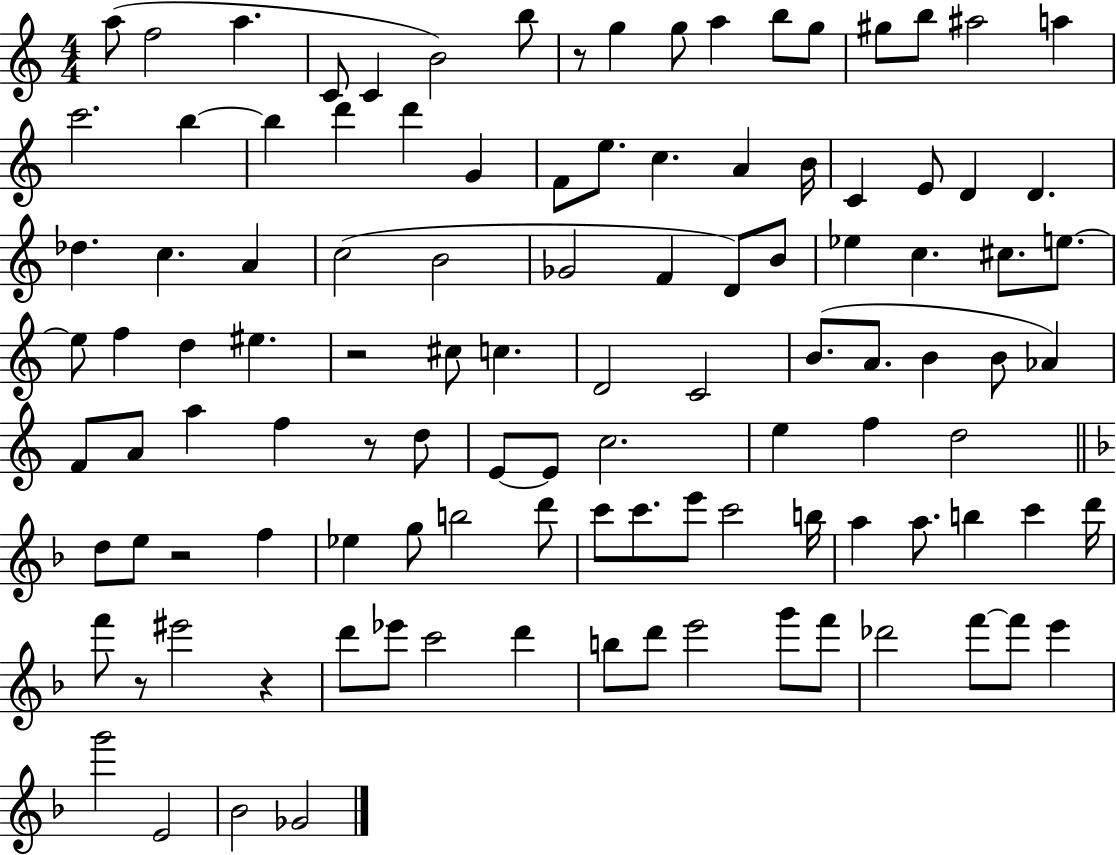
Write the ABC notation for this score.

X:1
T:
M:4/4
L:1/8
K:C
(a f4 a3 | C C2 B4) b | z g2 g a2 b g | ^g b ^a4 =a2 |
c'6 b2- | b2 d'2 d'2 G2 | F e3/2 c3 A2 B/2 | C2 E D2 D3 |
_d3 c3 A2 | (c4 B4 | _G4 F2 D) B | _e2 c3 ^c3/2 =e3/2- |
e f2 d2 ^e3 | z4 ^c =c3 | D4 C4 | (B3/2 A3/2 B2 B _A2) |
F A a2 f2 z d | E- E c6 | e2 f2 d4 ||
K:F
d e z4 f2 | _e2 g =b4 d' | c' c'3/2 e' c'4 =b/2 | a2 a3/2 =b2 c'2 d'/2 |
f' z ^e'4 z2 | d' _e' c'4 d'2 | =b d' e'4 g' f' | _d'4 f'- f' e'2 |
g'4 E4 | B4 _G4 |]